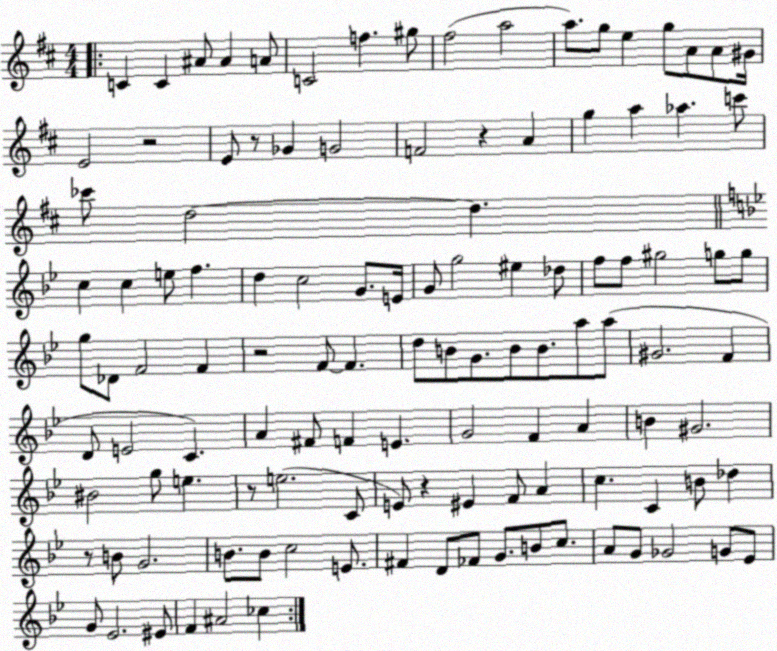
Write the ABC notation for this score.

X:1
T:
M:4/4
L:1/8
K:D
|: =C2 =C2 ^A ^A2 =A | =C4 =f3 ^g | (f4 a4 | a3/2) g e2 g A A ^G/2 |
E4 z4 | E z _G2 =G4 | =F4 z2 A2 | g2 a2 _a3 =c' |
_c' d4- d3 ||
K:Gm
c2 c2 =e f3 | d2 c4 G3/2 =E/2 | G g4 ^e2 _d | f f ^g4 =g =g |
g _D F4 F2 | z4 F- F3 | d =B G3/2 =B =B3/2 a (a | ^G6 F2 |
D =E4 C3) | A2 ^F =F2 =E3 | G4 F2 A2 | =B2 ^G6 |
^B4 g =e3 | z (=e6 C | =E) z2 ^E2 F A2 | c3 C2 =B _d2 |
z =B G6 | =B3/2 =B c4 =E3/2 | ^F2 D _F G3/2 =B c3/2 | A G _G4 =G E |
G E6 ^E | F2 ^A4 _c2 :|